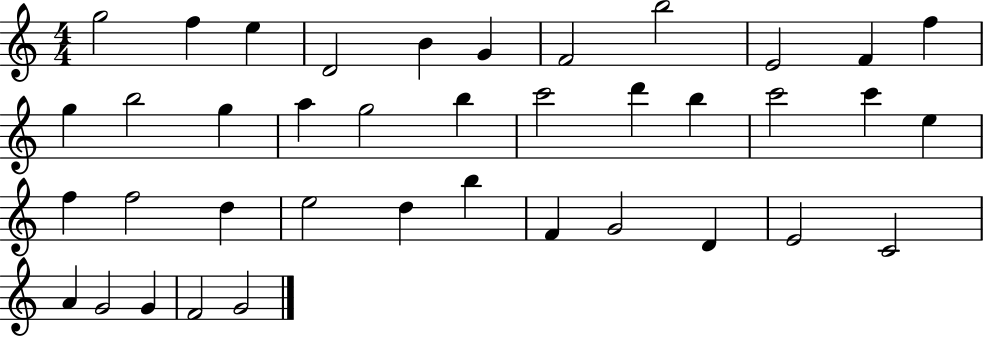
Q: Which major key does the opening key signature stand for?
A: C major